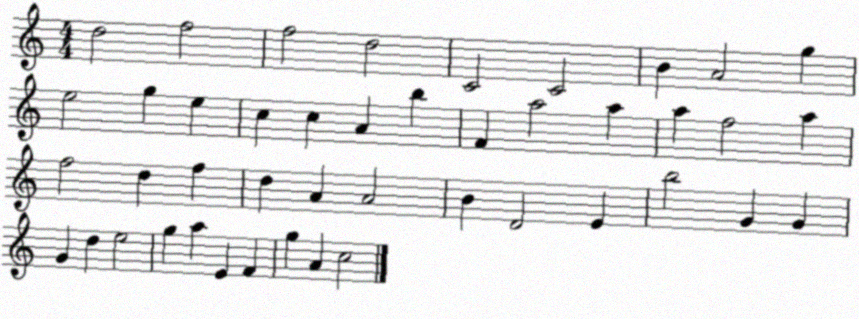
X:1
T:
M:4/4
L:1/8
K:C
d4 f4 | f4 d4 | C4 C4 | B2 A4 g2 |
e4 g2 e2 | c2 c2 A2 b2 | F2 a4 a2 | a2 f4 a2 |
f4 d2 f2 | d2 A2 A4 | B2 D4 E2 | b4 G2 G2 |
G2 d2 e4 | g2 a2 E2 F2 | g2 A2 c4 |]